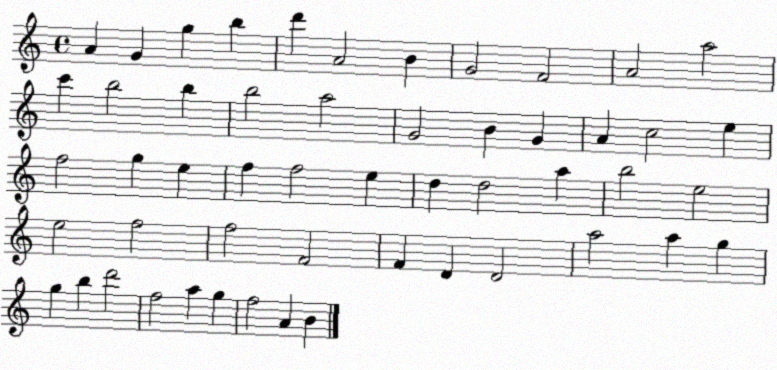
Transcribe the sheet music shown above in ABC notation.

X:1
T:
M:C
L:1/8
K:C
A2 G2 g2 b2 | d'2 A4 B2 | G4 F4 | A4 a4 |
c'2 b4 b2 | b4 a4 | G4 B2 G2 | A2 c4 e2 |
f4 g2 e2 | f2 f4 e2 | d2 d4 a2 | b4 e4 |
e4 f4 | f4 F4 | F2 D2 D4 | a4 a2 g2 |
g2 b2 d'4 | f4 a2 g2 | f4 A2 B2 |]